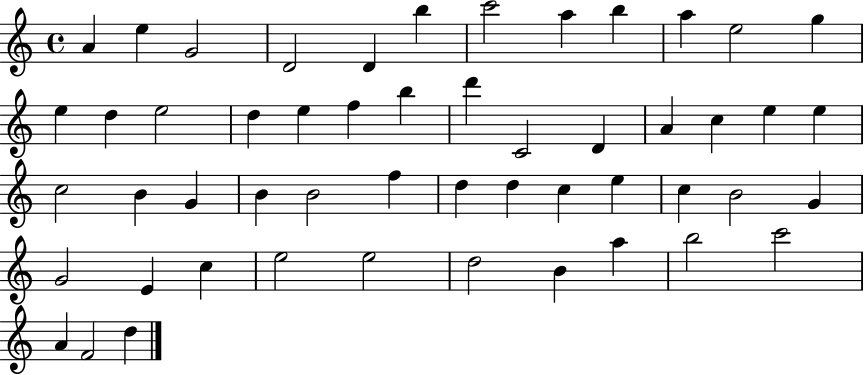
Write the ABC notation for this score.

X:1
T:
M:C
L:1/8
K:C
A2 e2 G4 | D4 D2 b2 | c'4 a2 b2 | a2 e4 g2 |
e2 d2 e4 | d2 e2 f2 b2 | d'2 C4 D2 | A2 c2 e2 e2 |
c4 B2 G2 | B2 B4 f2 | d2 d2 c2 e2 | c2 B4 G2 |
G4 E2 c2 | e4 e4 | d4 B2 a2 | b4 c'4 |
A2 F4 d2 |]